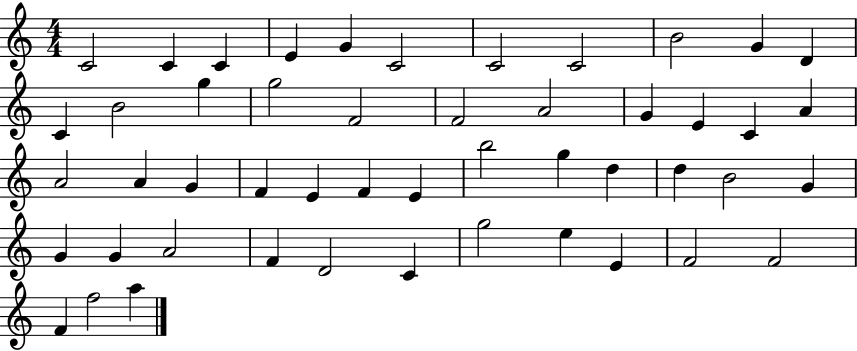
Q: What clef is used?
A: treble